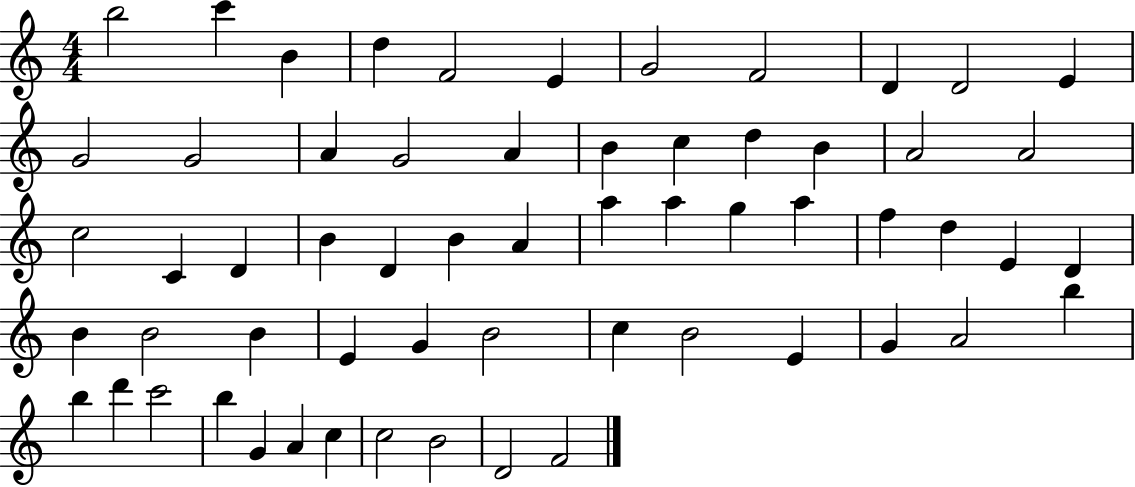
{
  \clef treble
  \numericTimeSignature
  \time 4/4
  \key c \major
  b''2 c'''4 b'4 | d''4 f'2 e'4 | g'2 f'2 | d'4 d'2 e'4 | \break g'2 g'2 | a'4 g'2 a'4 | b'4 c''4 d''4 b'4 | a'2 a'2 | \break c''2 c'4 d'4 | b'4 d'4 b'4 a'4 | a''4 a''4 g''4 a''4 | f''4 d''4 e'4 d'4 | \break b'4 b'2 b'4 | e'4 g'4 b'2 | c''4 b'2 e'4 | g'4 a'2 b''4 | \break b''4 d'''4 c'''2 | b''4 g'4 a'4 c''4 | c''2 b'2 | d'2 f'2 | \break \bar "|."
}